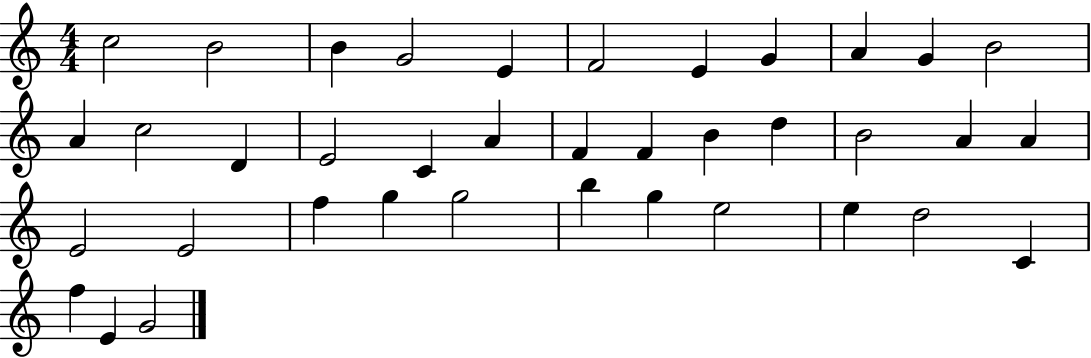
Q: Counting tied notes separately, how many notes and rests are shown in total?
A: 38